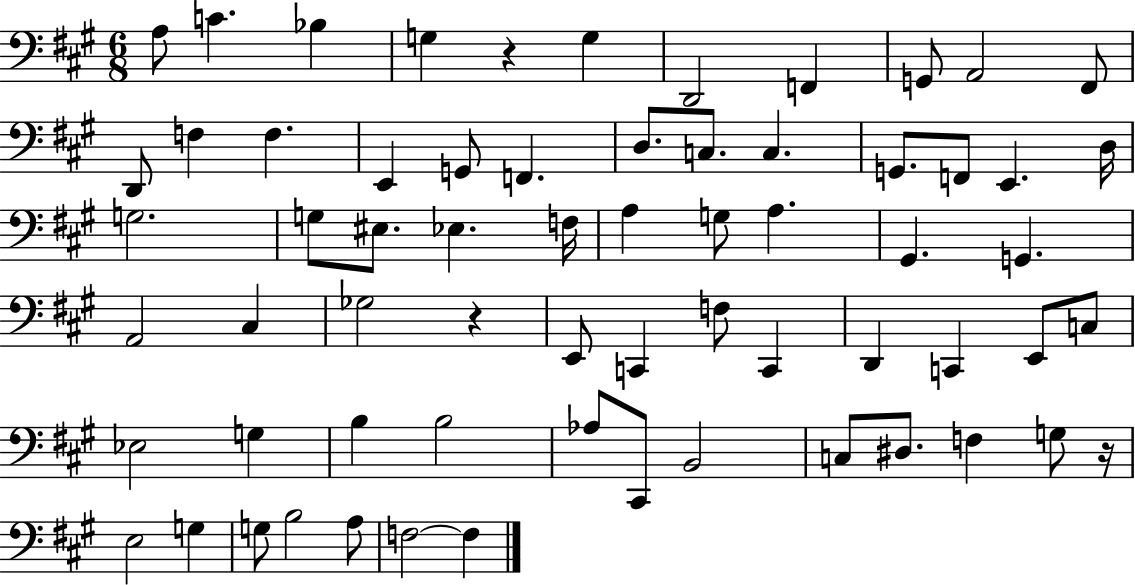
A3/e C4/q. Bb3/q G3/q R/q G3/q D2/h F2/q G2/e A2/h F#2/e D2/e F3/q F3/q. E2/q G2/e F2/q. D3/e. C3/e. C3/q. G2/e. F2/e E2/q. D3/s G3/h. G3/e E#3/e. Eb3/q. F3/s A3/q G3/e A3/q. G#2/q. G2/q. A2/h C#3/q Gb3/h R/q E2/e C2/q F3/e C2/q D2/q C2/q E2/e C3/e Eb3/h G3/q B3/q B3/h Ab3/e C#2/e B2/h C3/e D#3/e. F3/q G3/e R/s E3/h G3/q G3/e B3/h A3/e F3/h F3/q